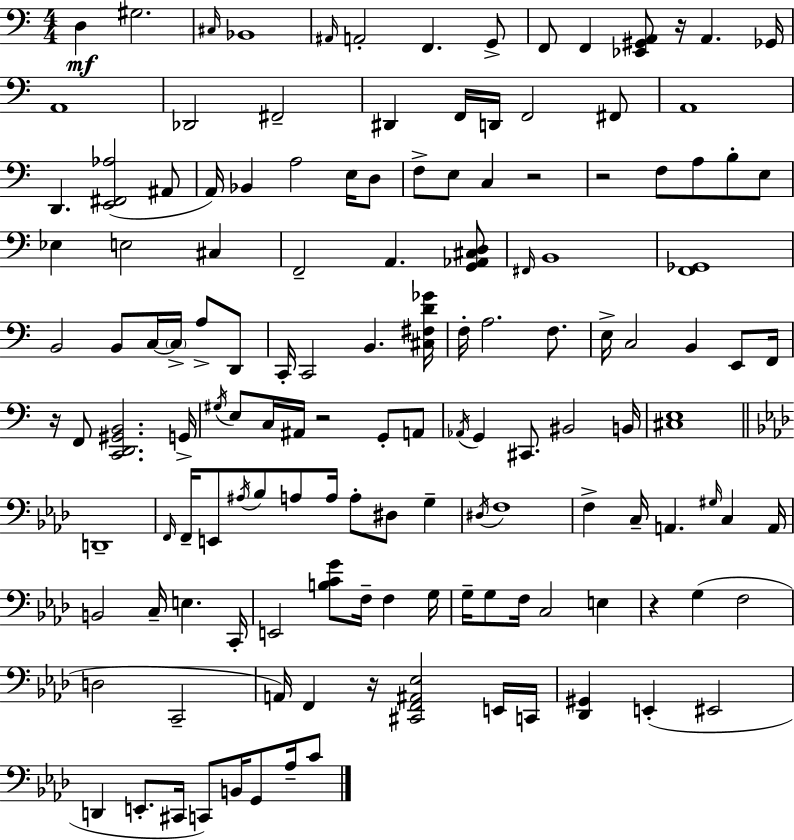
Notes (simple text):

D3/q G#3/h. {C#3/s} Bb2/w {A#2/s} A2/h F2/q. G2/e F2/e F2/q [Eb2,G#2,A2]/e R/s A2/q. Gb2/s A2/w Db2/h F#2/h D#2/q F2/s D2/s F2/h F#2/e A2/w D2/q. [E2,F#2,Ab3]/h A#2/e A2/s Bb2/q A3/h E3/s D3/e F3/e E3/e C3/q R/h R/h F3/e A3/e B3/e E3/e Eb3/q E3/h C#3/q F2/h A2/q. [G2,Ab2,C#3,D3]/e {F#2/s} B2/w [F2,Gb2]/w B2/h B2/e C3/s C3/s A3/e D2/e C2/s C2/h B2/q. [C#3,F#3,D4,Gb4]/s F3/s A3/h. F3/e. E3/s C3/h B2/q E2/e F2/s R/s F2/e [C2,D2,G#2,B2]/h. G2/s {G#3/s} E3/e C3/s A#2/s R/h G2/e A2/e {Ab2/s} G2/q C#2/e. B#2/h B2/s [C#3,E3]/w D2/w {F2/s} F2/s E2/e {A#3/s} Bb3/e A3/e A3/s A3/e D#3/e G3/q {D#3/s} F3/w F3/q C3/s A2/q. {G#3/s} C3/q A2/s B2/h C3/s E3/q. C2/s E2/h [B3,C4,G4]/e F3/s F3/q G3/s G3/s G3/e F3/s C3/h E3/q R/q G3/q F3/h D3/h C2/h A2/s F2/q R/s [C#2,F2,A#2,Eb3]/h E2/s C2/s [Db2,G#2]/q E2/q E#2/h D2/q E2/e. C#2/s C2/e B2/s G2/e Ab3/s C4/e